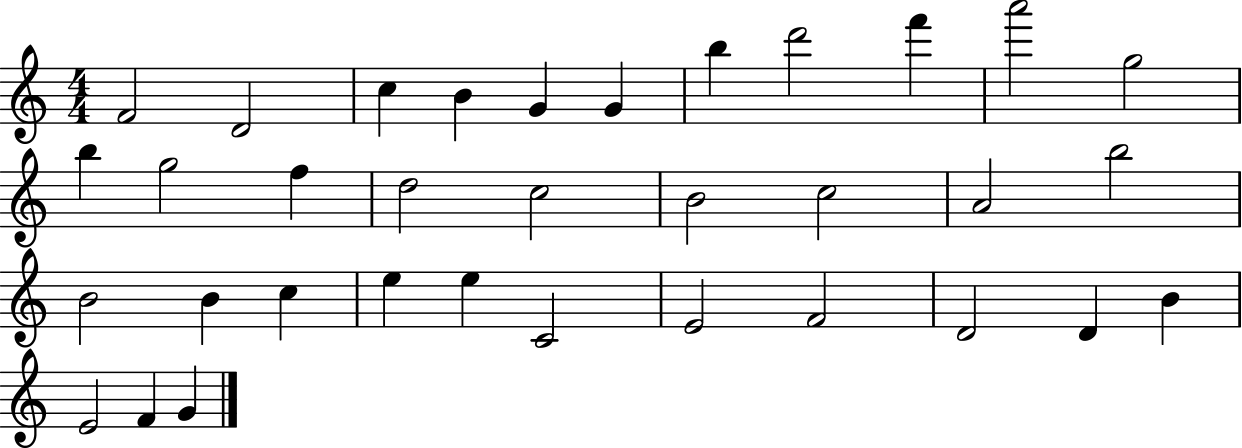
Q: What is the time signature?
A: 4/4